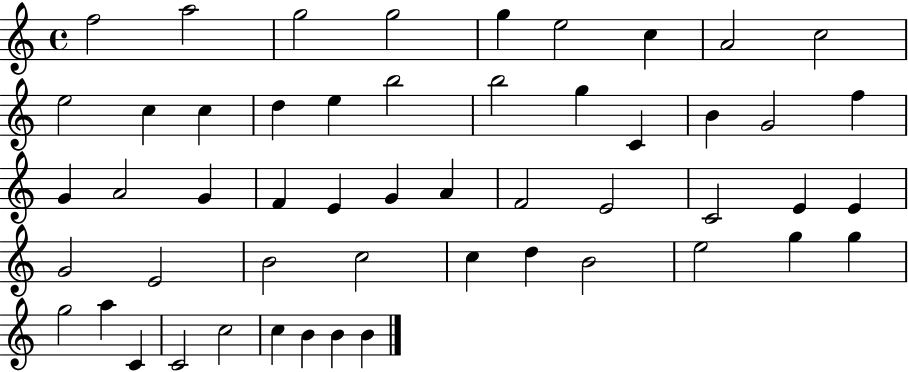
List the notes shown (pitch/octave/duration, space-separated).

F5/h A5/h G5/h G5/h G5/q E5/h C5/q A4/h C5/h E5/h C5/q C5/q D5/q E5/q B5/h B5/h G5/q C4/q B4/q G4/h F5/q G4/q A4/h G4/q F4/q E4/q G4/q A4/q F4/h E4/h C4/h E4/q E4/q G4/h E4/h B4/h C5/h C5/q D5/q B4/h E5/h G5/q G5/q G5/h A5/q C4/q C4/h C5/h C5/q B4/q B4/q B4/q